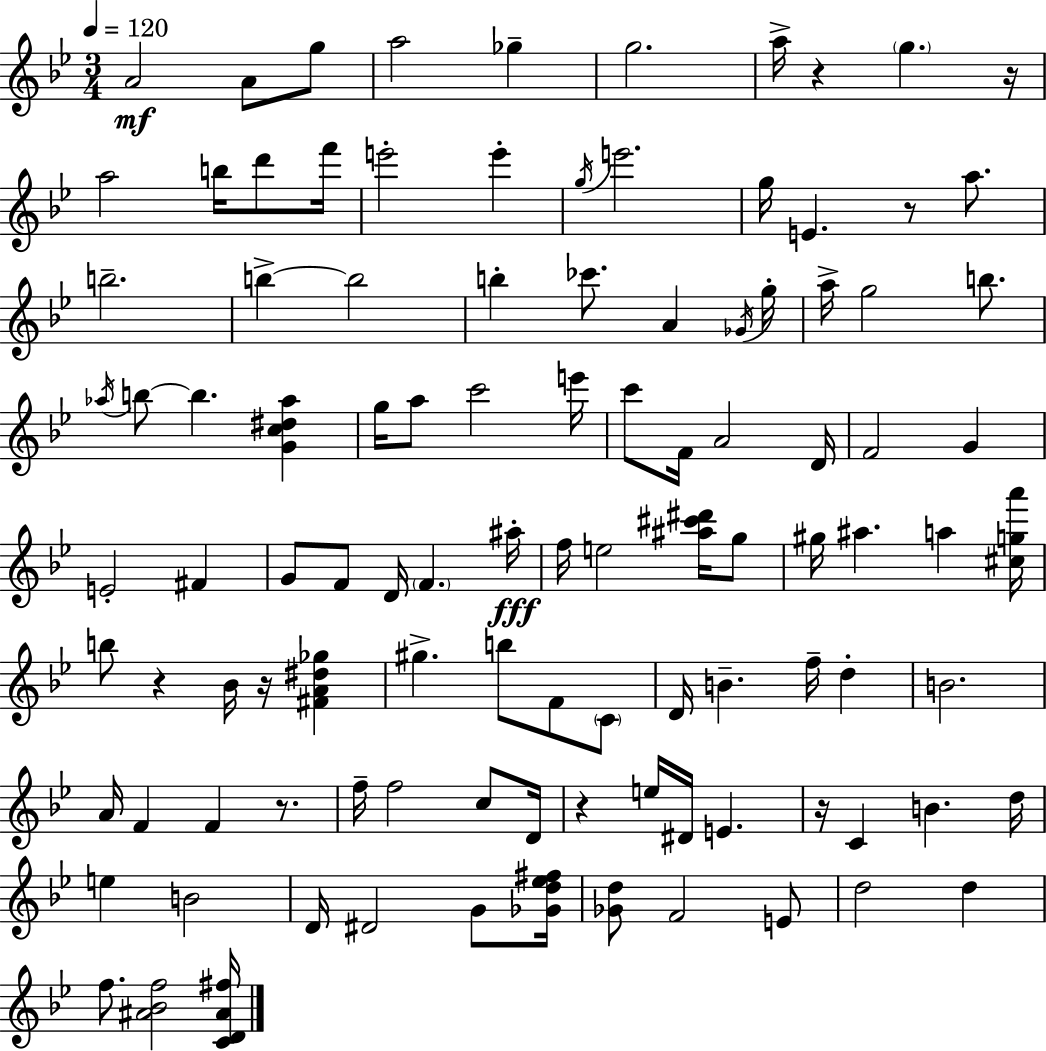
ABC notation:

X:1
T:
M:3/4
L:1/8
Q:1/4=120
K:Gm
!mf!A4 A g | a4 !tenuto!_g2 | g6 | !accent!a/2 z2 g3 z/2 |
a4 =b/2 d' f'/2 | .=e'4 .=e'2 | {/g/2} =e'6 | g/2 =E3 z a3/2 |
!tenuto!=b6 | !accent!=b2- =b4 | .=b2 _c'3/2 A2 {/_G/2} .=g/2 | !accent!a/2 g4 =b3/2 |
{/_a/2} =b- =b3 [Gc^d_a]2 | g/2 a c'4 =e'/2 | c' F/2 A4 D/2 | F4 G2 |
.=E4 ^F2 | G F D/2 F3 !fff!.^a/2 | f/2 =e4 [^a^c'^d']/2 g | ^g/2 ^a3 =a2 [^c=g=a']/2 |
=b z2 _B/2 z/2 [^FA^d_g]2 | !accent!^g3 =b F C | D/2 !tenuto!=B3 !tenuto!f/2 .d2 | =B6 |
A/2 F2 F2 z3/2 | !tenuto!f/2 f4 c D/2 | z2 =e/2 ^D/2 =E3 | z/2 C2 =B3 d/2 |
=e2 =B4 | D/2 ^D4 G [_G=de^f]/2 | [_Gd] F4 =E | d4 d2 |
f3/2 [^ABf]4 [CD^A^f]/2 |]